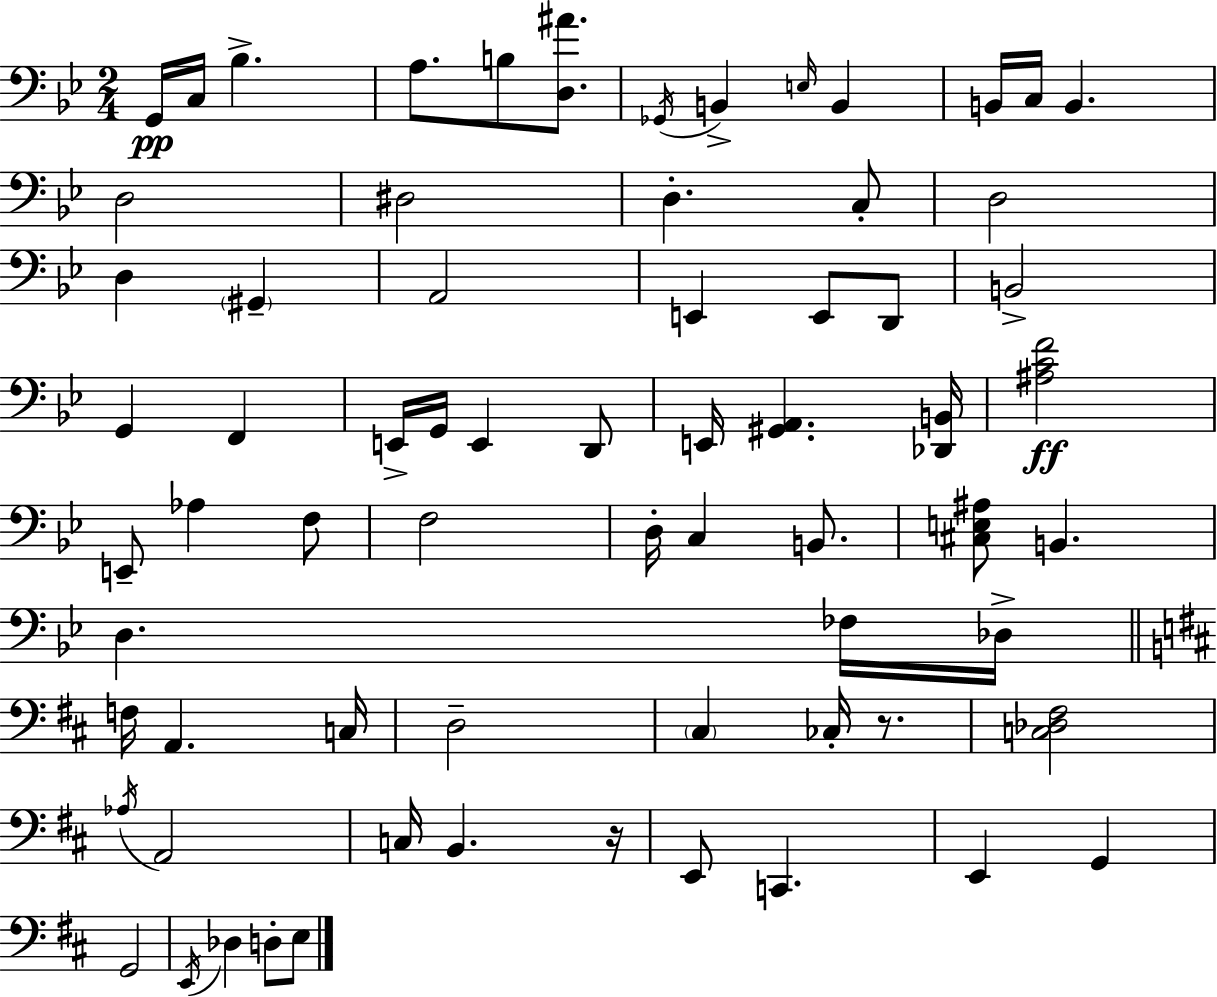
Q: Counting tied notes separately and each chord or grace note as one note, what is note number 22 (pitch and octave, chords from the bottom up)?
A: E2